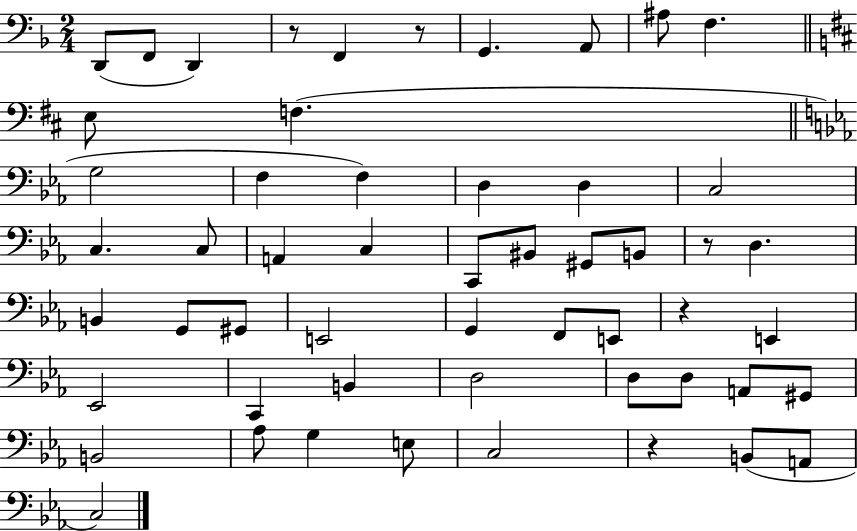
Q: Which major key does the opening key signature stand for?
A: F major